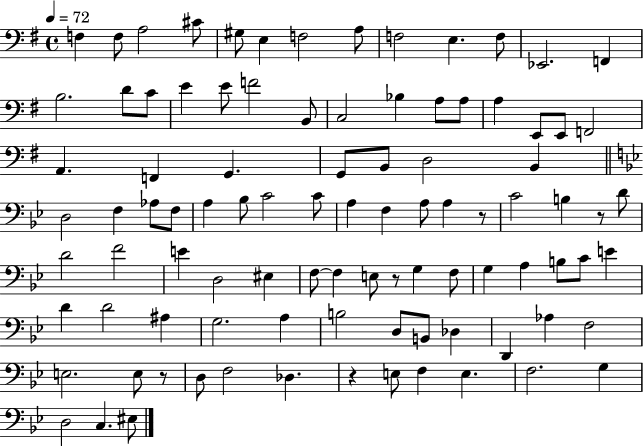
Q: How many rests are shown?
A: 5